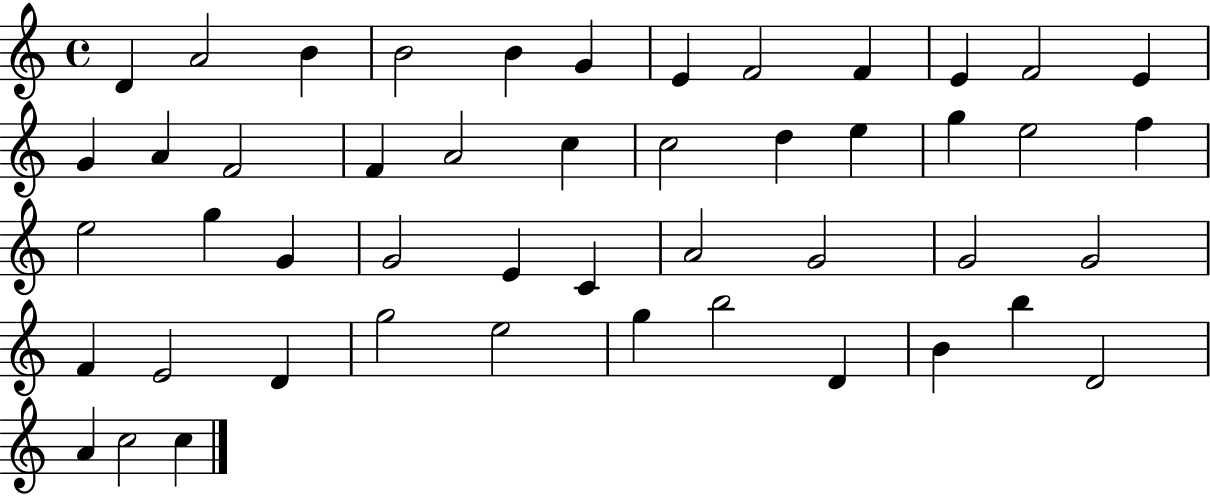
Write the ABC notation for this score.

X:1
T:
M:C
L:1/8
K:C
D2 A4 B2 | B4 B2 G2 | E2 F4 F2 | E2 F4 E2 |
G2 A2 F4 | F2 A4 c2 | c4 d2 e2 | g2 e4 f2 |
e4 g2 G2 | G4 E2 C2 | A4 G4 | G4 G4 |
F2 E4 D2 | g4 e4 | g2 b4 D2 | B2 b2 D4 |
A2 c4 c2 |]